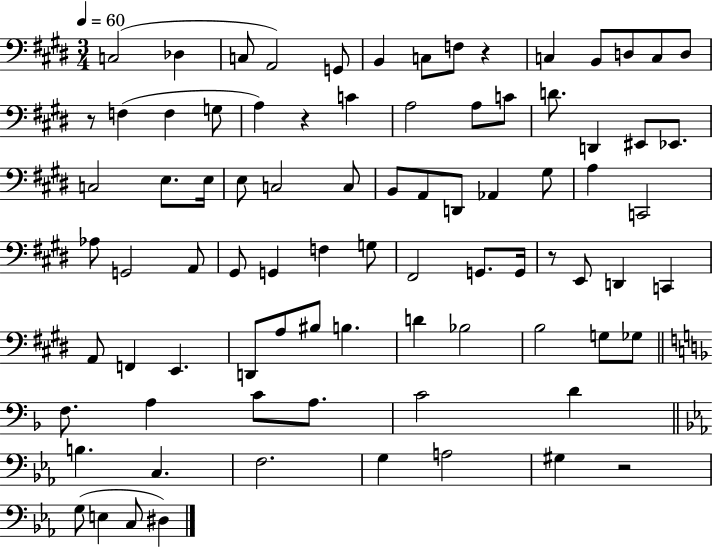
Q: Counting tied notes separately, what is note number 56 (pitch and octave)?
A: A3